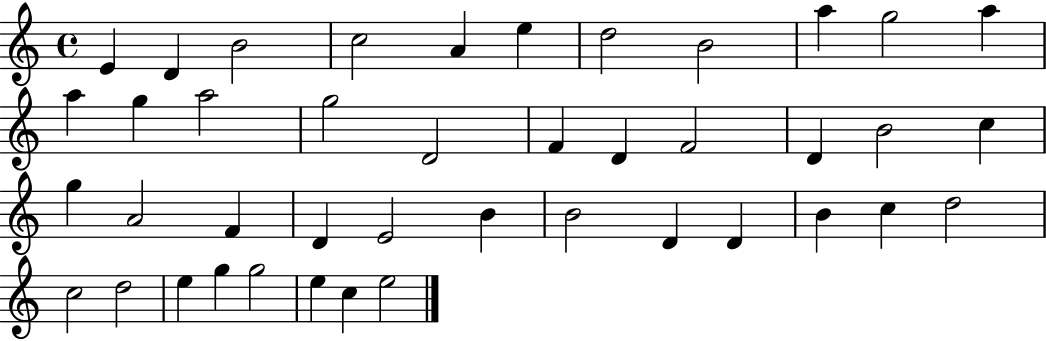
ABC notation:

X:1
T:
M:C
L:1/8
K:C
E2 D2 B4 | c4 A2 e2 | d4 B4 | a2 g4 a2 |
a2 g2 a4 | g4 D4 | F2 D2 F4 | D2 B4 c2 |
g2 A4 F2 | D2 E4 B2 | B4 D2 D2 | B2 c2 d4 |
c4 d4 | e2 g2 g4 | e2 c2 e4 |]